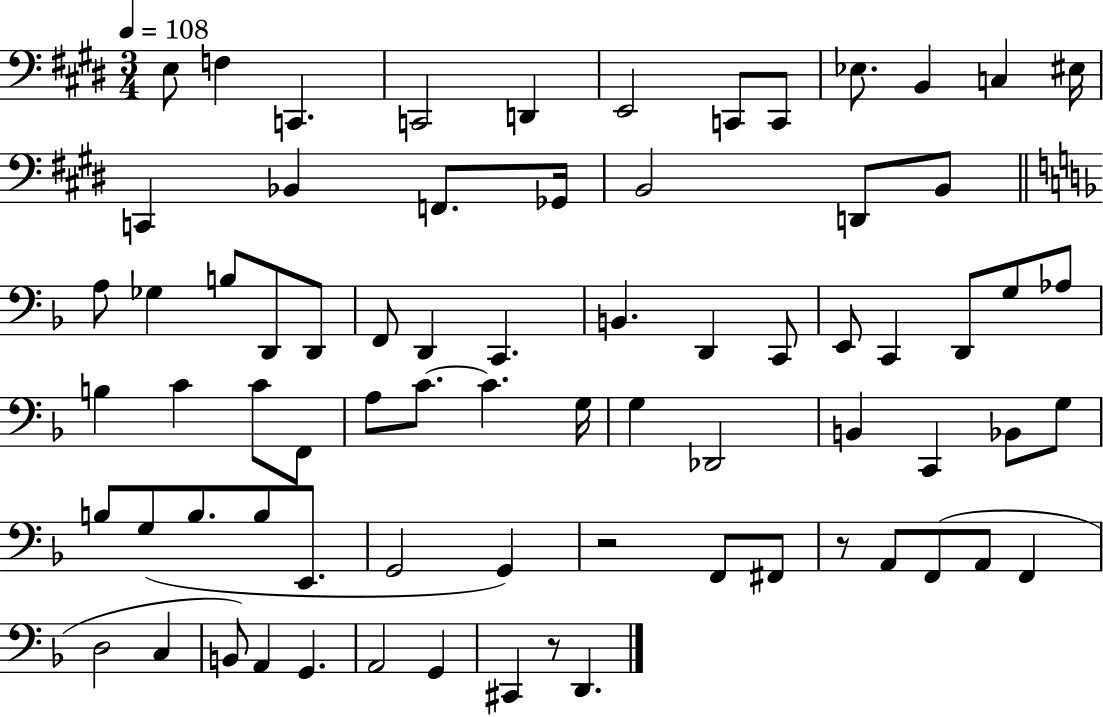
X:1
T:
M:3/4
L:1/8
Q:1/4=108
K:E clef=bass
E, =F,2 =C,,3 | =C,,4 =D,,2 | E,,4 =C,, =C,, | _E,3/2 B,,2 =C,2 ^E,/2 |
=C,,2 _B,,2 =F,,3/2 _G,,/2 | B,,4 =D,, B,, ||
K:F clef=bass
A, _G,2 =B, D,, D,, | F,, D,,2 C,,3 | =B,,3 D,,2 C,, | E,, C,,2 D,, G, _A, |
=B,2 C2 C F,, | A, C3/2- C3 G,/2 | G,2 _D,,4 | =B,,2 C,,2 _B,, G, |
=B, (G, =B,3/2 =B, E,,3/2 | G,,4 G,,2) | z4 F,, ^F,, | z A,, (F,, A,, F,,2 |
D,4 C,2 | =B,,) A,,2 G,,3 | A,,4 G,,2 | ^C,,2 z D,,3 |]